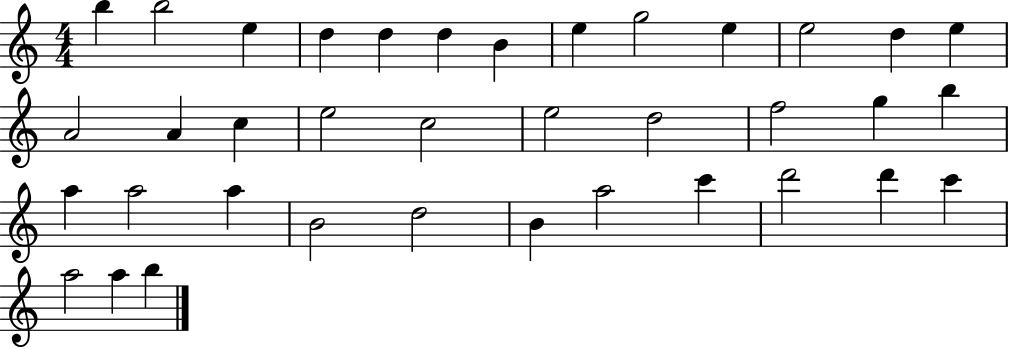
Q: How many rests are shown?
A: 0